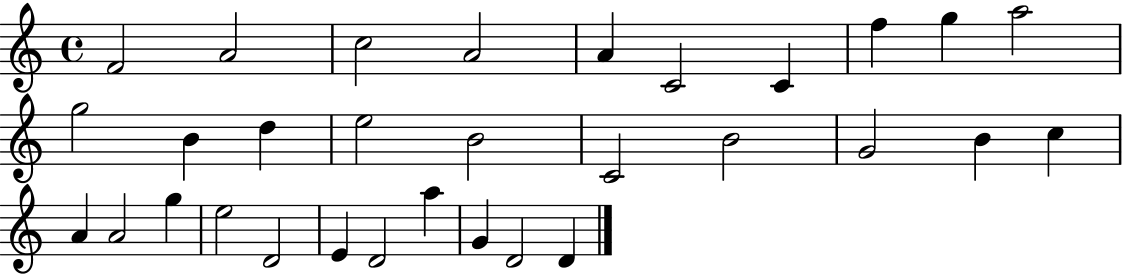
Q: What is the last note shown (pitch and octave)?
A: D4